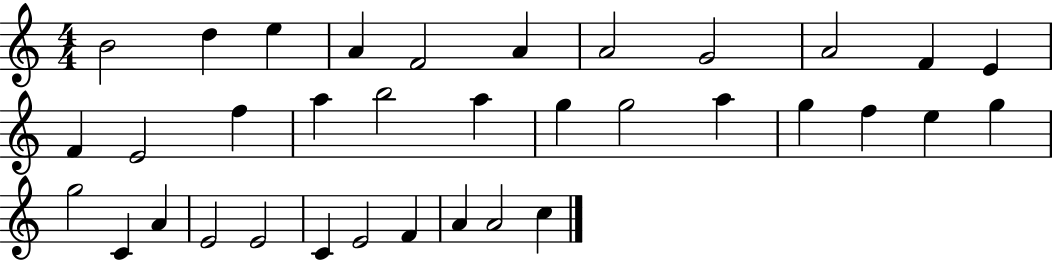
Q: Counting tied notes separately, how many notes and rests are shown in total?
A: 35